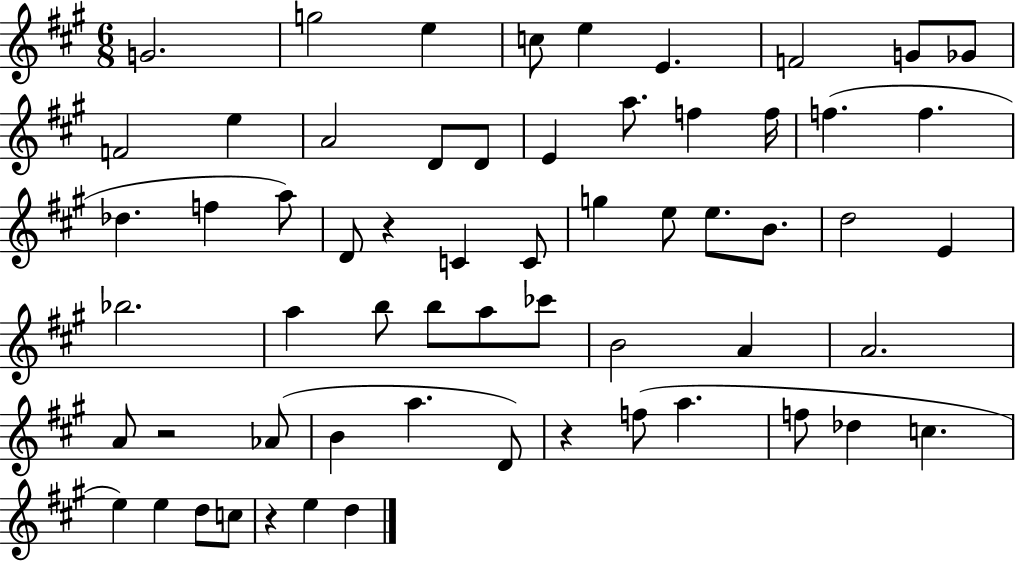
{
  \clef treble
  \numericTimeSignature
  \time 6/8
  \key a \major
  g'2. | g''2 e''4 | c''8 e''4 e'4. | f'2 g'8 ges'8 | \break f'2 e''4 | a'2 d'8 d'8 | e'4 a''8. f''4 f''16 | f''4.( f''4. | \break des''4. f''4 a''8) | d'8 r4 c'4 c'8 | g''4 e''8 e''8. b'8. | d''2 e'4 | \break bes''2. | a''4 b''8 b''8 a''8 ces'''8 | b'2 a'4 | a'2. | \break a'8 r2 aes'8( | b'4 a''4. d'8) | r4 f''8( a''4. | f''8 des''4 c''4. | \break e''4) e''4 d''8 c''8 | r4 e''4 d''4 | \bar "|."
}